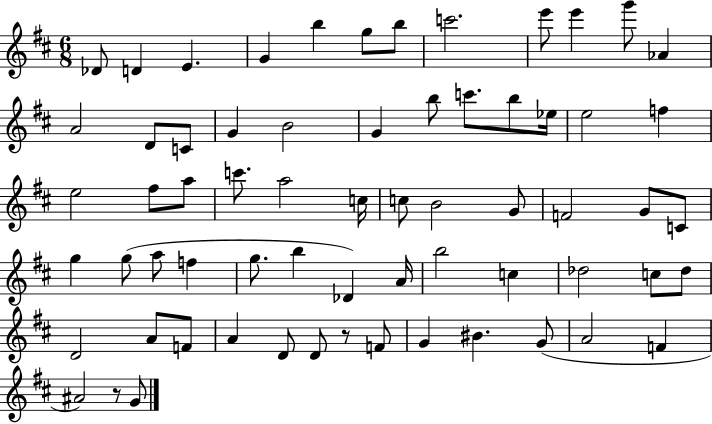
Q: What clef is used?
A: treble